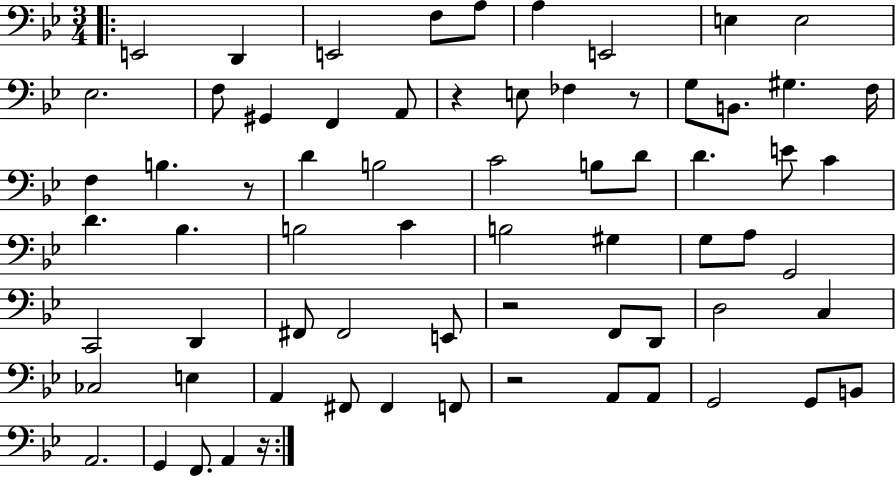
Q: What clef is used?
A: bass